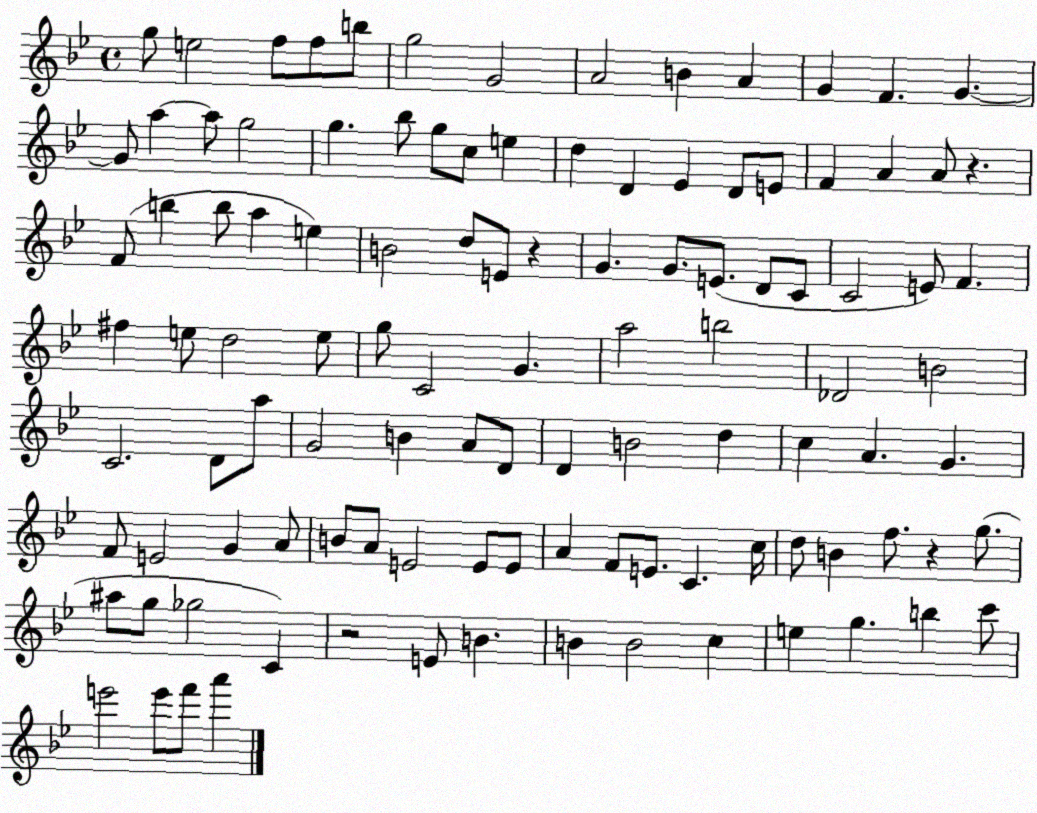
X:1
T:
M:C
L:1/8
K:Bb
g =e4 f f =b | g4 G4 | A4 =B2 A2 | G2 F3 G3- |
G a2- a g4 | g3 b g c =e2 | d2 D2 E2 D =E | F2 A2 A z3 |
(F =b2 =b a2 =e2) | =B4 d =E z2 | G3 G3/2 (=E3/2 D C | C4 =E) F3 |
^f2 =e d4 =e | g C4 G3 | a4 =b4 | _D4 =B4 |
C6 D a | G4 =B2 A D | D2 =B4 d2 | c2 A3 G3 |
F =E4 G2 A | =B A =E4 =E =E | A2 F =E3/2 C3 c/2 | d =B2 f3/2 z2 (g3/2 |
^a g _g4 C2) | z4 =E =B3 | =B2 =B4 c2 | =e2 g3 =b2 c' |
=e'4 =e' f' a'2 |]